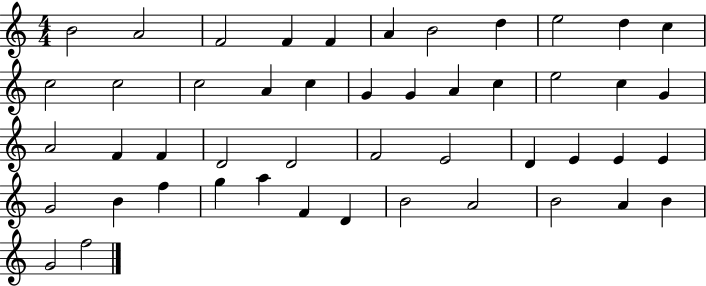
B4/h A4/h F4/h F4/q F4/q A4/q B4/h D5/q E5/h D5/q C5/q C5/h C5/h C5/h A4/q C5/q G4/q G4/q A4/q C5/q E5/h C5/q G4/q A4/h F4/q F4/q D4/h D4/h F4/h E4/h D4/q E4/q E4/q E4/q G4/h B4/q F5/q G5/q A5/q F4/q D4/q B4/h A4/h B4/h A4/q B4/q G4/h F5/h